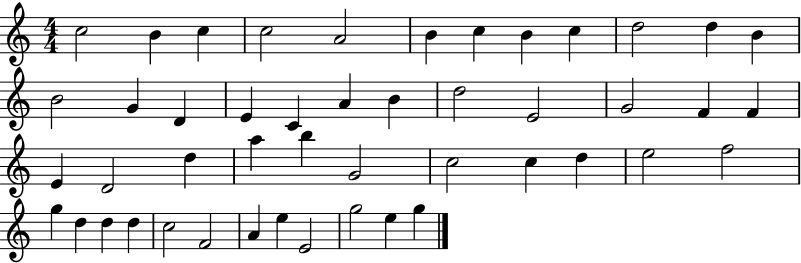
{
  \clef treble
  \numericTimeSignature
  \time 4/4
  \key c \major
  c''2 b'4 c''4 | c''2 a'2 | b'4 c''4 b'4 c''4 | d''2 d''4 b'4 | \break b'2 g'4 d'4 | e'4 c'4 a'4 b'4 | d''2 e'2 | g'2 f'4 f'4 | \break e'4 d'2 d''4 | a''4 b''4 g'2 | c''2 c''4 d''4 | e''2 f''2 | \break g''4 d''4 d''4 d''4 | c''2 f'2 | a'4 e''4 e'2 | g''2 e''4 g''4 | \break \bar "|."
}